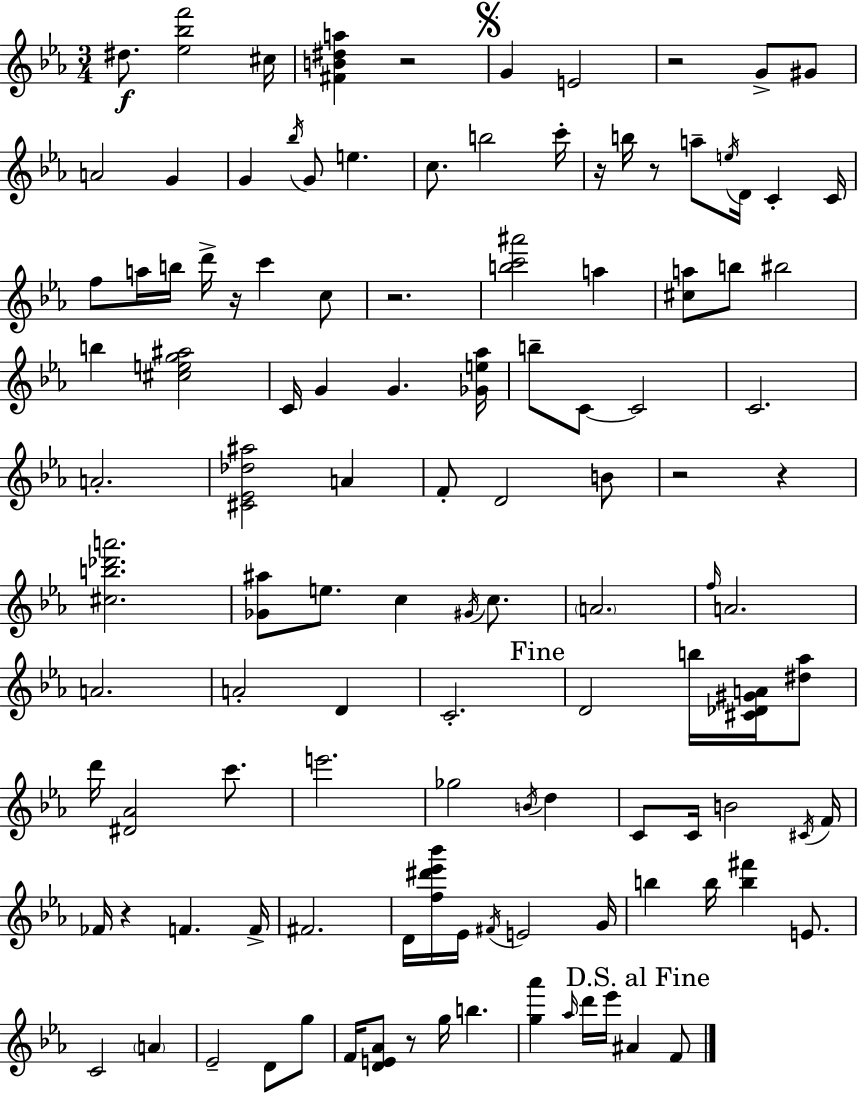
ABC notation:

X:1
T:
M:3/4
L:1/8
K:Eb
!f!^d3/2 [ebf']4 ^c/2 | [^F=B^d=a]2 z4 !segno!| G2 =E4 | z4 !accent!G ^G |
=A4 G2 | G2 {/b/2} G =e3 | c3/2 =b4 .c'/2 | z/2 =b/2 z !tenuto!=a {/=e/2} D/2 .C2 C/2 |
f =a/2 =b/2 !accent!d'/2 z/2 c'2 c | z6 | [=bc'^a']4 =a2 | [^c=a] =b ^b4 |
=b2 [^c=eg^a]4 | C/2 G2 G3 [_G=ea]/2 | !tenuto!=b C- C4 | C6 |
.=A6 | [^CE_d^a]4 =A2 | .F D4 =B | z4 z2 |
[^c=b_d'=a']6 | [_G^a] =e3/2 c2 {/^G/2} c3/2 | =A6 | {f/2} =A6 |
=A6 | .=A4 D2 | .C6 "^Fine"| D4 =b/2 [^C_D^G=A]/2 [^d_a] |
d'/2 [^DA]4 c'3/2 | =e'6 | _g4 {/=B/2} d2 | C C/2 =B4 {/^C/2} F/2 |
_F/2 z2 =F3 !accent!=F/2 | ^F6 | D/2 [f^d'e'b']/2 E/2 {/^F/2} =E4 G/2 | =b2 =b/2 [=b^f']2 =E3/2 |
C4 =A2 | !tenuto!E4 D g | F/2 [D=EA] z g/2 =b3 | [ga']2 {a/2} d'/2 e'/2 ^A2 F "^D.S. al Fine"|]